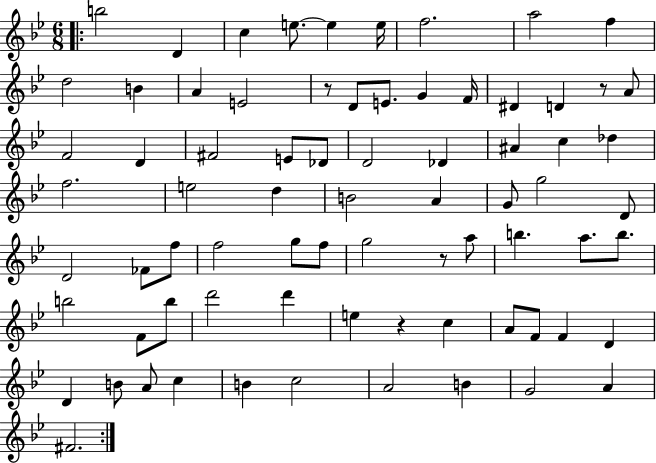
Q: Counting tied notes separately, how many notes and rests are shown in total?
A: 75